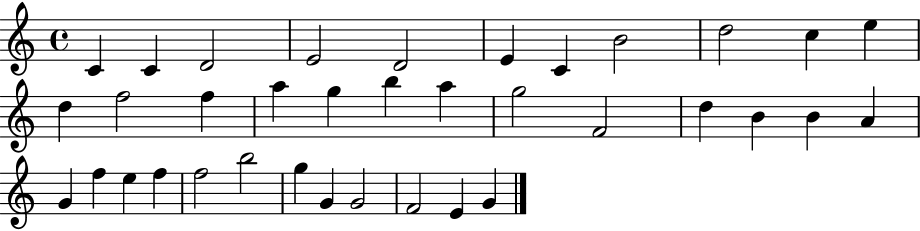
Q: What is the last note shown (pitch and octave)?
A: G4